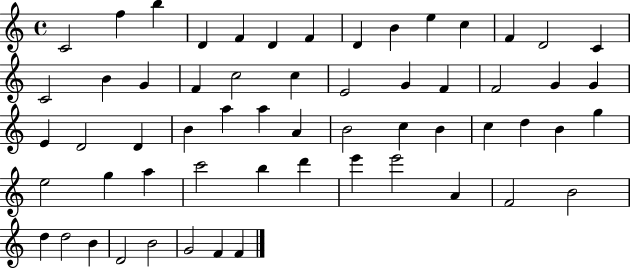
{
  \clef treble
  \time 4/4
  \defaultTimeSignature
  \key c \major
  c'2 f''4 b''4 | d'4 f'4 d'4 f'4 | d'4 b'4 e''4 c''4 | f'4 d'2 c'4 | \break c'2 b'4 g'4 | f'4 c''2 c''4 | e'2 g'4 f'4 | f'2 g'4 g'4 | \break e'4 d'2 d'4 | b'4 a''4 a''4 a'4 | b'2 c''4 b'4 | c''4 d''4 b'4 g''4 | \break e''2 g''4 a''4 | c'''2 b''4 d'''4 | e'''4 e'''2 a'4 | f'2 b'2 | \break d''4 d''2 b'4 | d'2 b'2 | g'2 f'4 f'4 | \bar "|."
}